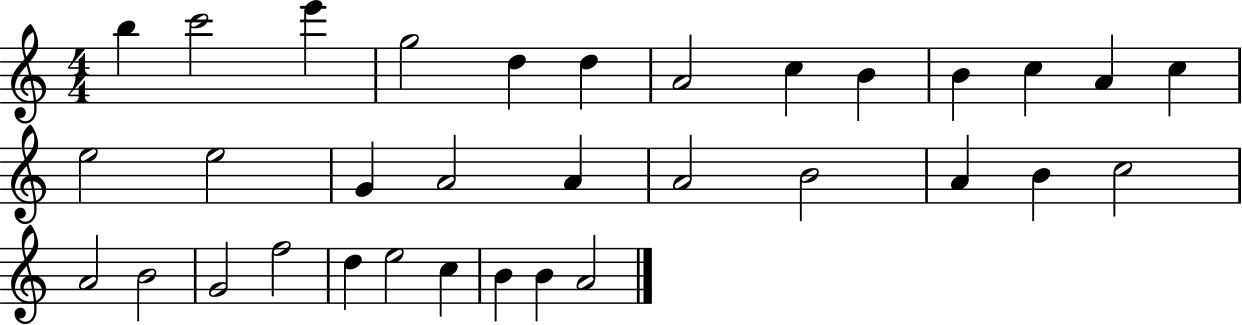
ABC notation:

X:1
T:
M:4/4
L:1/8
K:C
b2 c'4 e'2 | g4 d2 d2 | A4 c2 B2 | B2 c2 A2 c2 |
e4 e4 | G2 A4 A2 | A4 B4 | A2 B2 c4 |
A4 B4 | G4 f4 | d2 e4 c2 | B2 B2 A4 |]